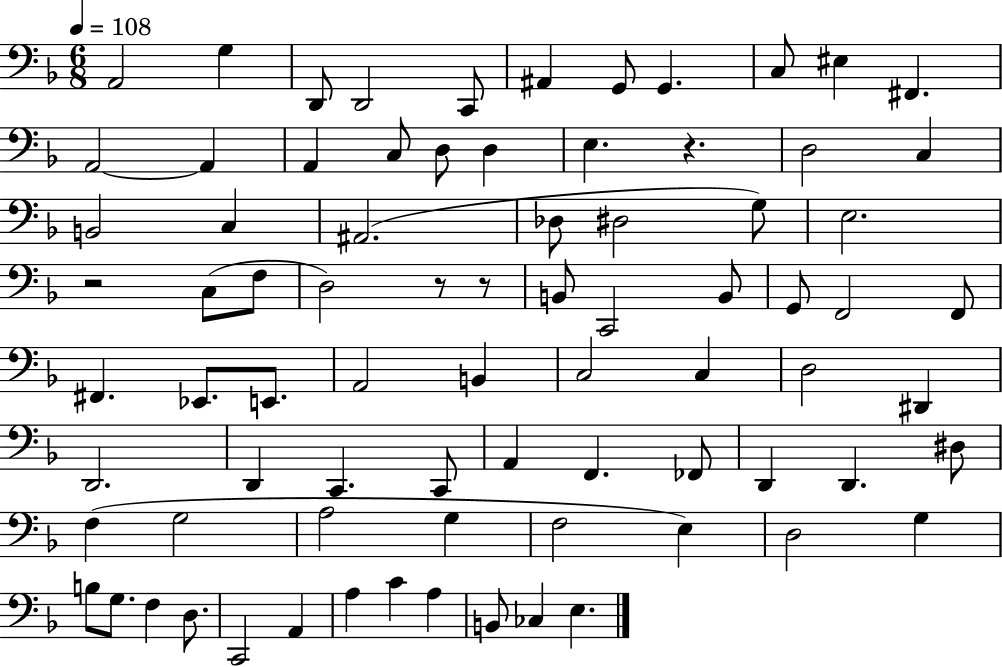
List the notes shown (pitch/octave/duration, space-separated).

A2/h G3/q D2/e D2/h C2/e A#2/q G2/e G2/q. C3/e E#3/q F#2/q. A2/h A2/q A2/q C3/e D3/e D3/q E3/q. R/q. D3/h C3/q B2/h C3/q A#2/h. Db3/e D#3/h G3/e E3/h. R/h C3/e F3/e D3/h R/e R/e B2/e C2/h B2/e G2/e F2/h F2/e F#2/q. Eb2/e. E2/e. A2/h B2/q C3/h C3/q D3/h D#2/q D2/h. D2/q C2/q. C2/e A2/q F2/q. Fb2/e D2/q D2/q. D#3/e F3/q G3/h A3/h G3/q F3/h E3/q D3/h G3/q B3/e G3/e. F3/q D3/e. C2/h A2/q A3/q C4/q A3/q B2/e Cb3/q E3/q.